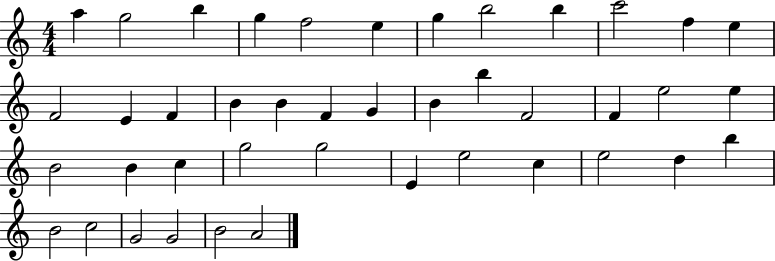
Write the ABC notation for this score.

X:1
T:
M:4/4
L:1/8
K:C
a2 g4 b2 | g2 f4 e2 | g2 b4 b2 | c'4 f2 e2 |
F4 E2 F2 | B2 B2 F2 G2 | B2 b2 F4 | F2 e4 e2 |
B4 B2 c2 | g4 g4 | E2 e4 c2 | e4 d2 b2 |
B4 c4 | G4 G4 | B4 A4 |]